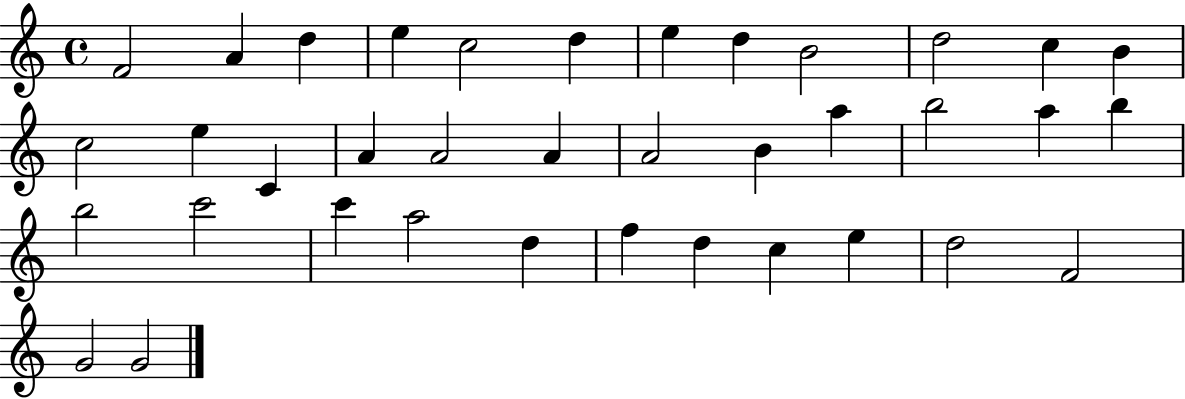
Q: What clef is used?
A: treble